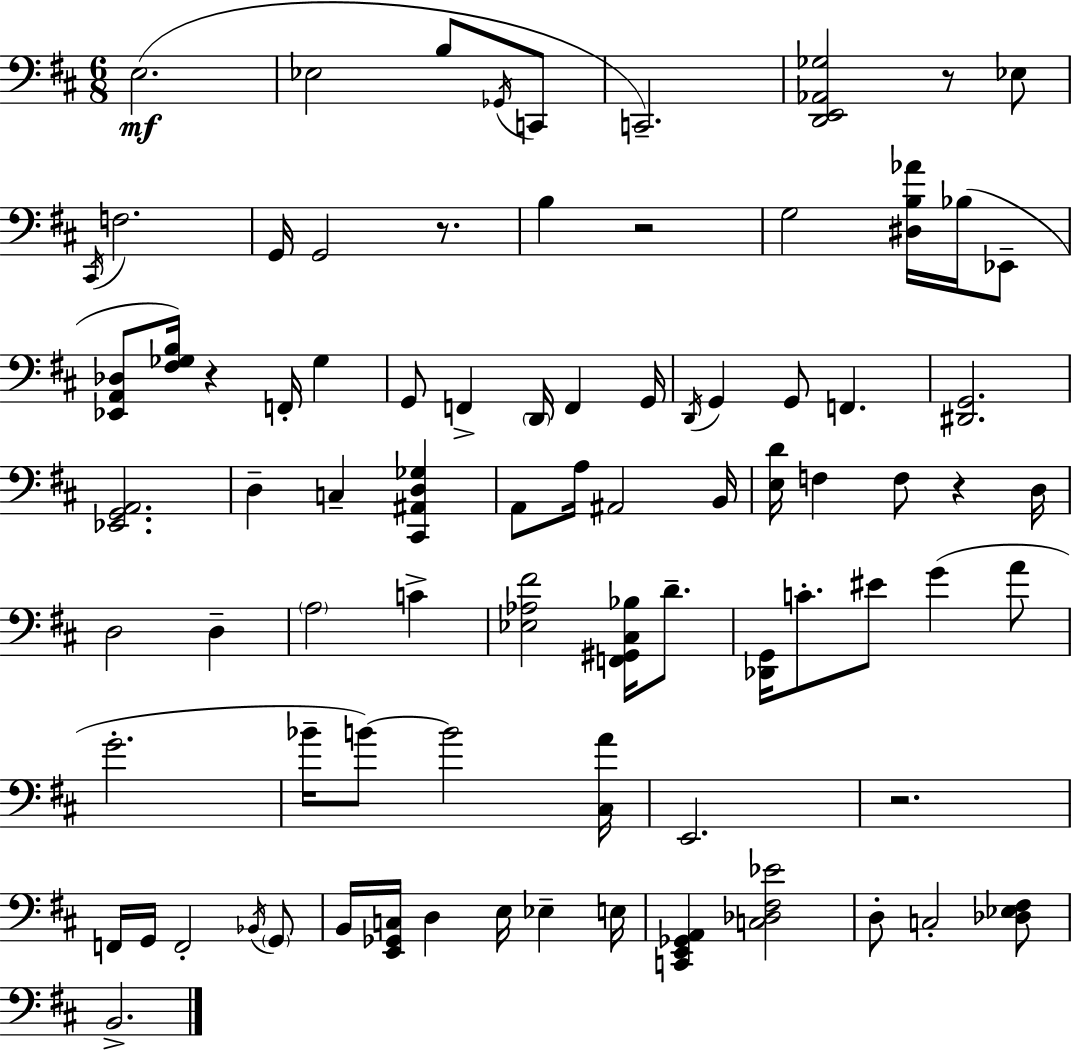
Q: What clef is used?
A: bass